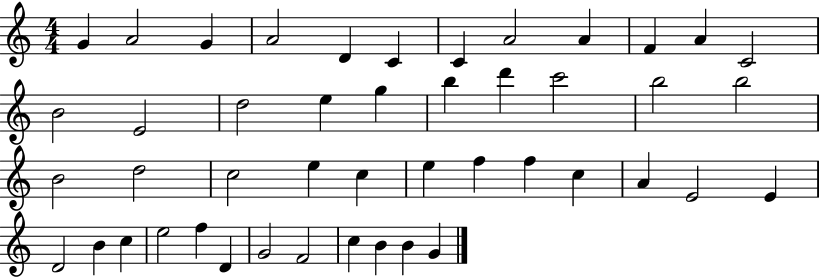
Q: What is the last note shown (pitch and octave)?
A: G4